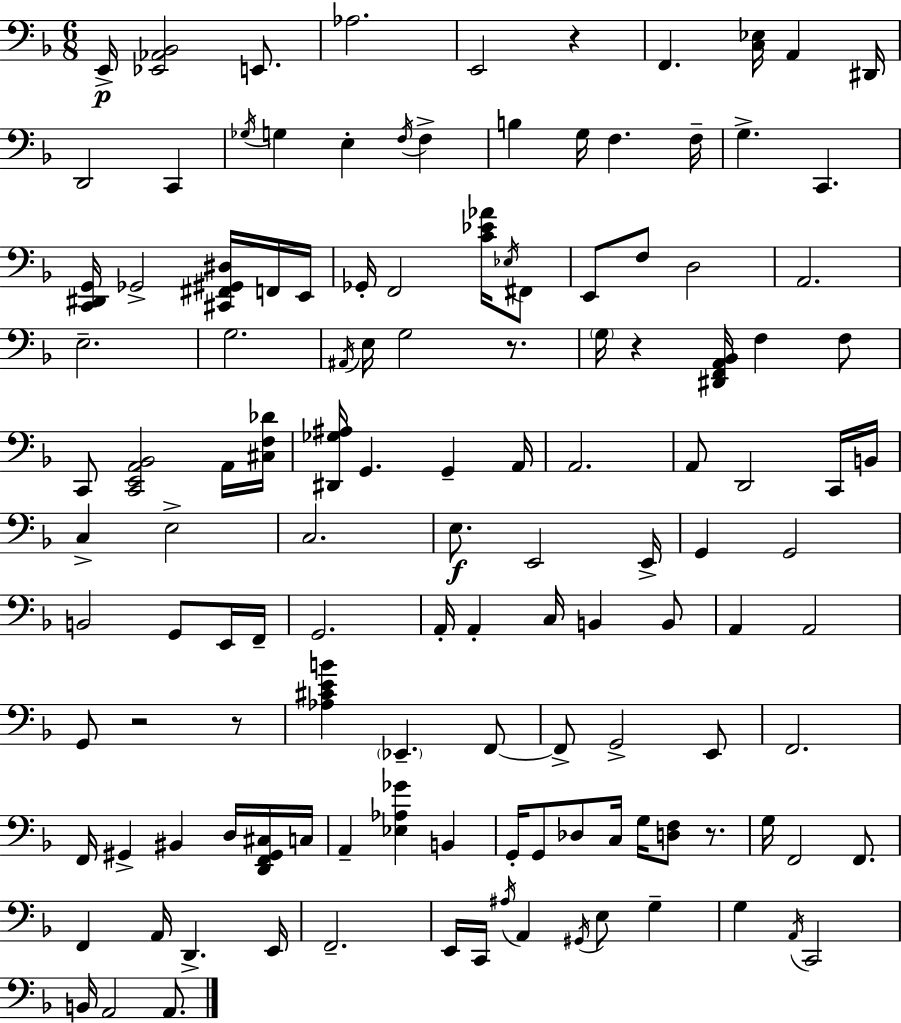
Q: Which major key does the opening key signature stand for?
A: F major